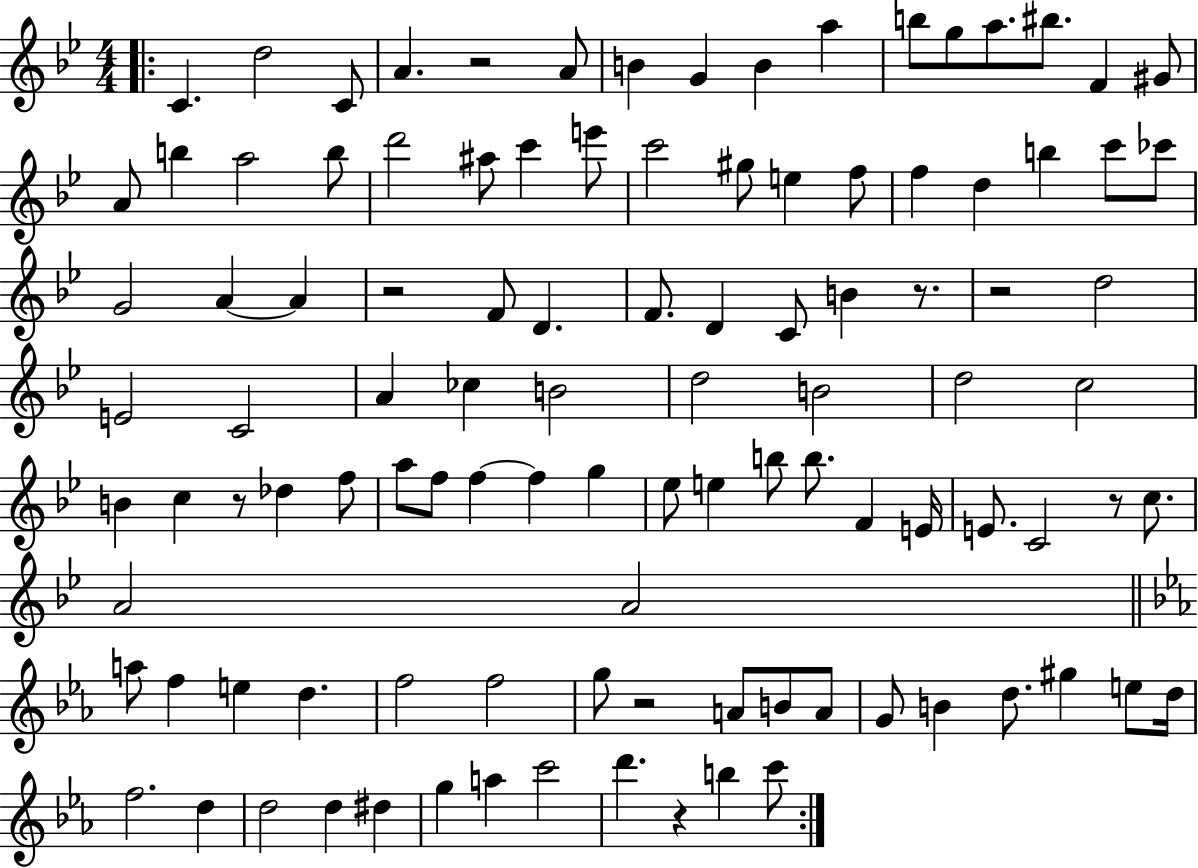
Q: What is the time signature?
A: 4/4